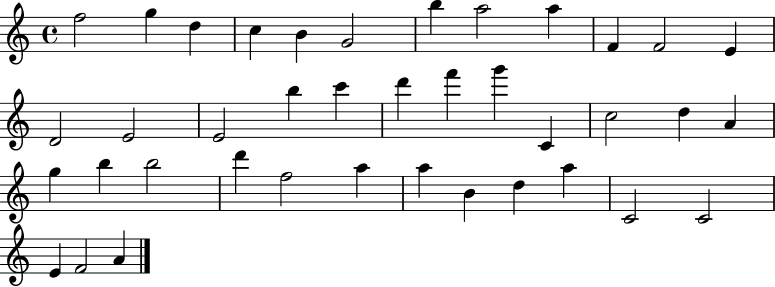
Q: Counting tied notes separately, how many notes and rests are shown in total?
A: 39